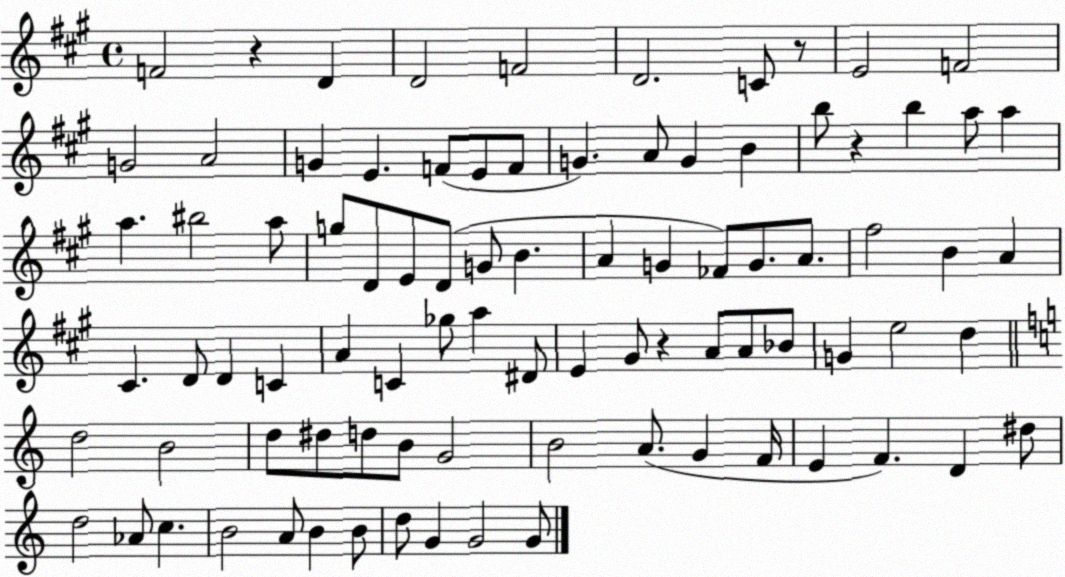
X:1
T:
M:C
L:1/8
K:A
=F4 z2 D2 | D4 =F4 | D6 =C z | E4 =F4 |
=G4 A4 | =G2 E3 (=F E =F | =G3) A =G2 B2 | b z2 b2 a a2 |
a3 ^b4 a | =g D E (D =G B3 | A2 =G2 _F) =G3/2 A3/2 | f4 B2 A2 |
C3 D D2 =C2 | A2 =C2 _g a2 ^D | E2 G z2 A A _B | =G2 e4 d2 ||
K:C
d4 B4 | d ^d =d B G4 | B4 (A3/2 G2 F/2 | E2 F3) D2 ^d |
d4 _A c3 | B4 A B2 B | d G2 G4 G |]